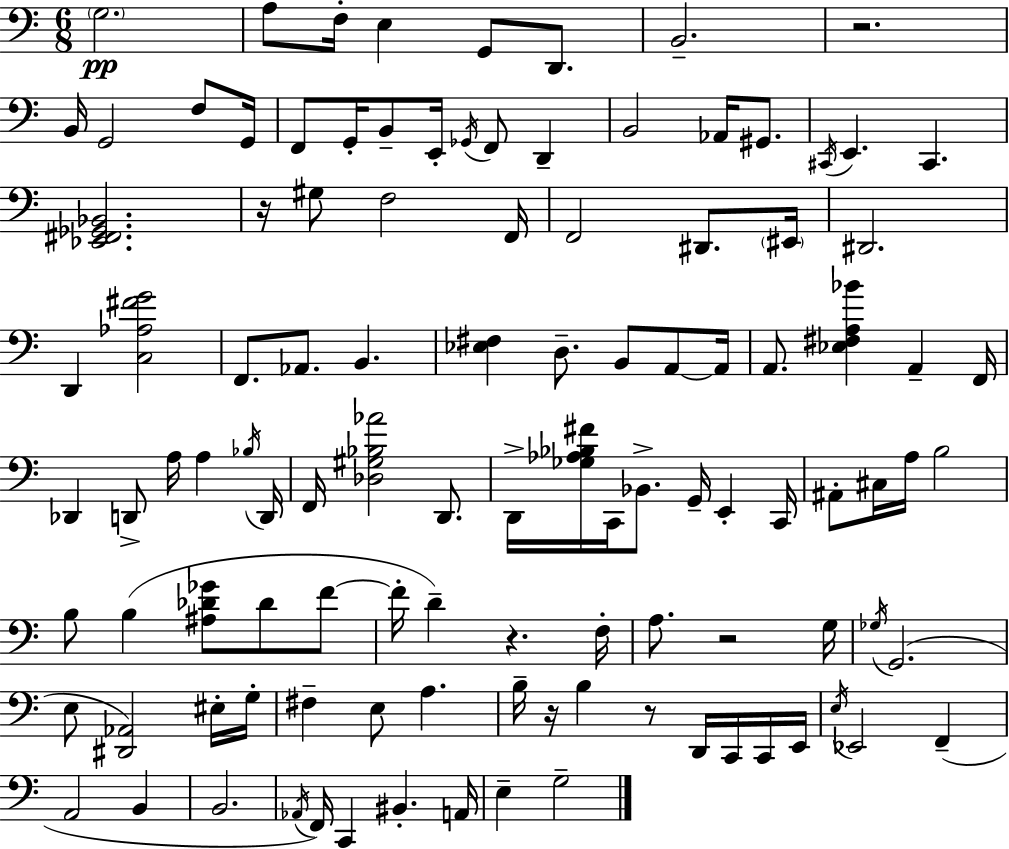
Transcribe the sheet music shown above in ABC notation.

X:1
T:
M:6/8
L:1/8
K:C clef=bass
!pp!G,6 | A, .F,/2 E,2 G,, D,,3/2 | !tenuto!B,,6 | z6 |
B,,/2 G,,4 F, G,,/2 | F,, .G,,/2 !tenuto!B,, .E,,/2 {/_G,,/2} F,, !tenuto!D,,2 | B,,4 _A,,/2 ^G,,3/2 | {/^C,,/2} E,,3 ^C,,3 |
[_E,,^F,,_G,,_B,,]6 | z/2 ^G, F,4 F,,/2 | F,,4 ^D,,3/2 ^E,,/2 | ^D,,6 |
D,,2 [C,_A,^FG]4 | F,,3/2 _A,,3/2 B,,3 | [_E,^F,]2 !tenuto!D,3/2 B,, A,,- A,,/2 | A,,3/2 [_E,^F,A,_B]2 !tenuto!A,,2 =F,,/2 |
_D,,2 !accent!=D,, A,/2 A,2 {/_B,/2} =D,,/2 | F,,/2 [_D,^G,_B,_A]4 =D,,3/2 | !accent!D,,/2 [_G,_A,_B,^F]/2 C,,/2 !accent!_B,,3/2 !tenuto!=G,,/2 .E,,2 C,,/2 | .^A,, ^C,/2 =A,/2 B,4 |
B, (B,2 [^A,_D_G] _D F- | .F/2 !tenuto!D2) z3 .F,/2 | A,3/2 z4 G,/2 | {/_G,/2} (=G,,6 |
E, [^D,,_A,,]4) .^E,/2 .G,/2 | !tenuto!^F,2 E, A,3 | !tenuto!B,/2 z/2 B,2 z D,,/2 C,,/2 C,,/2 E,,/2 | {/E,/2} _E,,4 (!tenuto!F,,2 |
A,,4 B,,2 | B,,6 | {/_A,,/2} F,,/2) C,,2 .^B,,3 =A,,/2 | !tenuto!E,2 !tenuto!G,4 |]